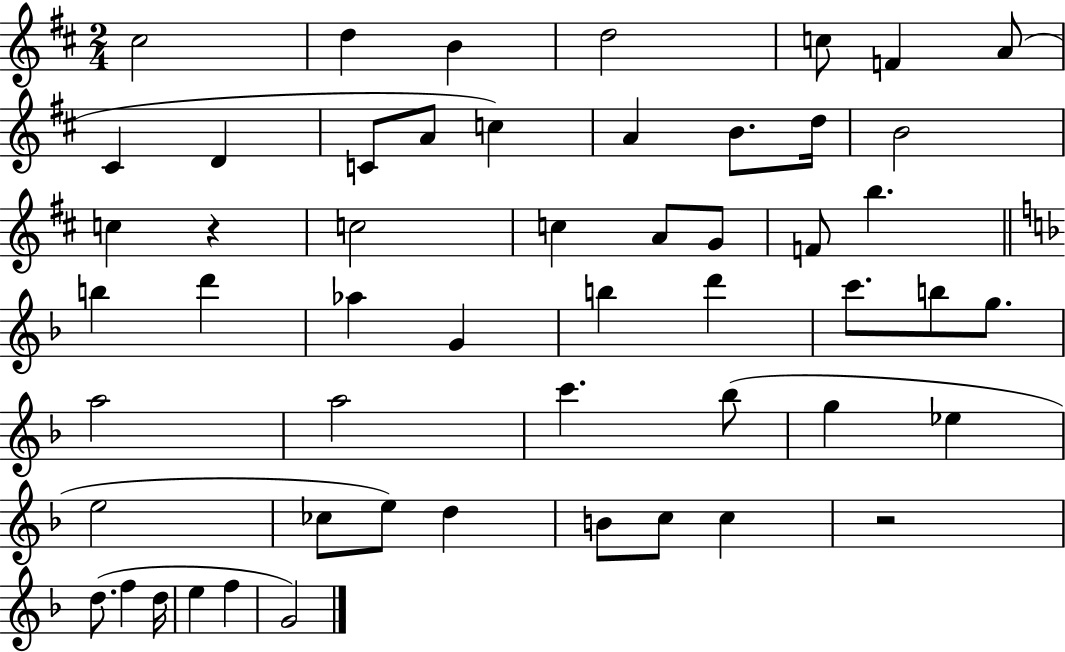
{
  \clef treble
  \numericTimeSignature
  \time 2/4
  \key d \major
  cis''2 | d''4 b'4 | d''2 | c''8 f'4 a'8( | \break cis'4 d'4 | c'8 a'8 c''4) | a'4 b'8. d''16 | b'2 | \break c''4 r4 | c''2 | c''4 a'8 g'8 | f'8 b''4. | \break \bar "||" \break \key f \major b''4 d'''4 | aes''4 g'4 | b''4 d'''4 | c'''8. b''8 g''8. | \break a''2 | a''2 | c'''4. bes''8( | g''4 ees''4 | \break e''2 | ces''8 e''8) d''4 | b'8 c''8 c''4 | r2 | \break d''8.( f''4 d''16 | e''4 f''4 | g'2) | \bar "|."
}